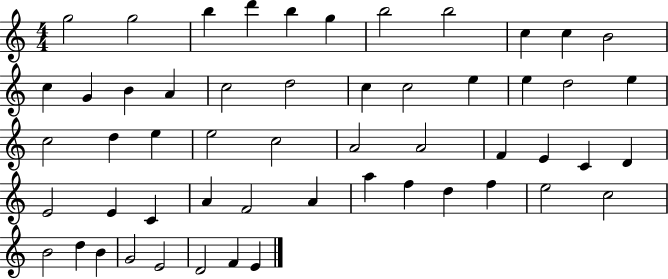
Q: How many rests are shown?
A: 0